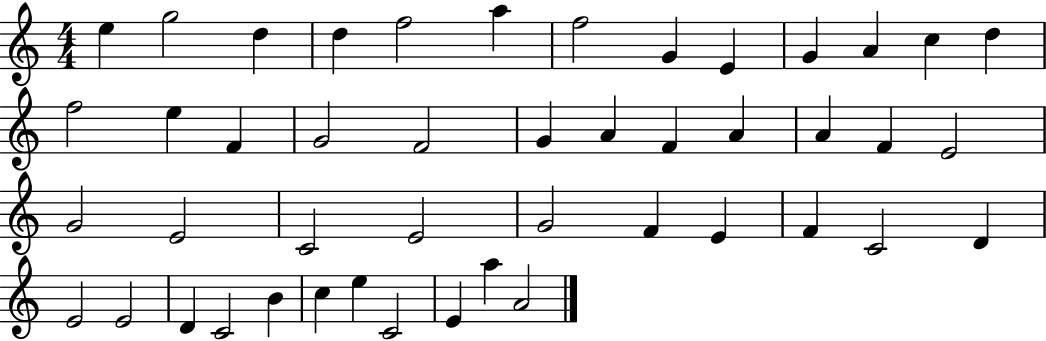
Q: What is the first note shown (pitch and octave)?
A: E5